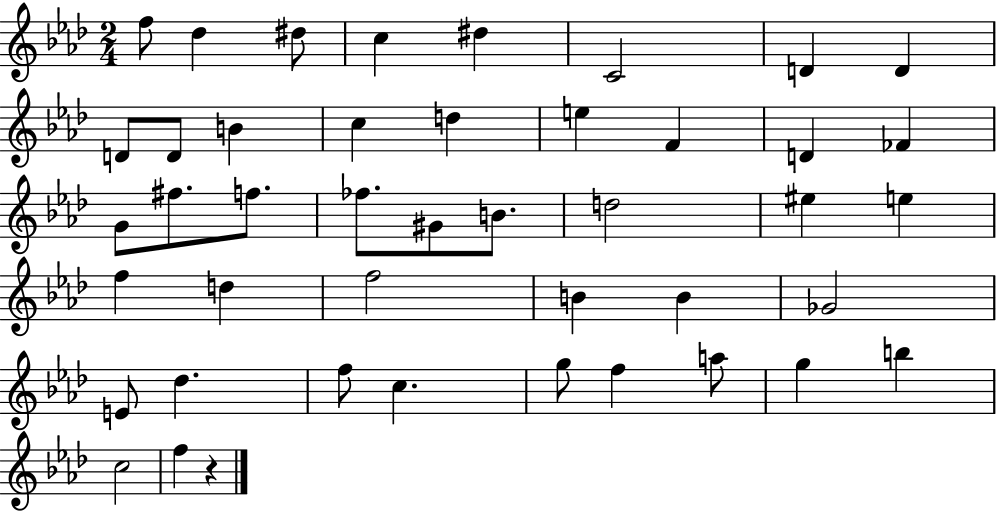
F5/e Db5/q D#5/e C5/q D#5/q C4/h D4/q D4/q D4/e D4/e B4/q C5/q D5/q E5/q F4/q D4/q Fb4/q G4/e F#5/e. F5/e. Fb5/e. G#4/e B4/e. D5/h E#5/q E5/q F5/q D5/q F5/h B4/q B4/q Gb4/h E4/e Db5/q. F5/e C5/q. G5/e F5/q A5/e G5/q B5/q C5/h F5/q R/q